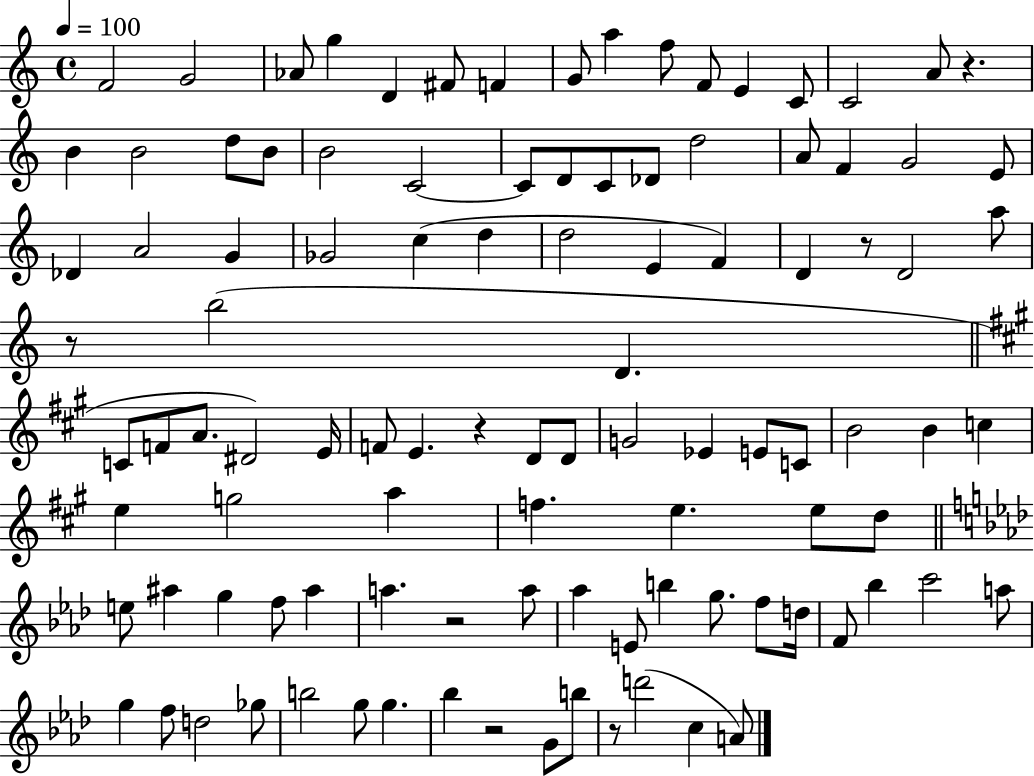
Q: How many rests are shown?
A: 7